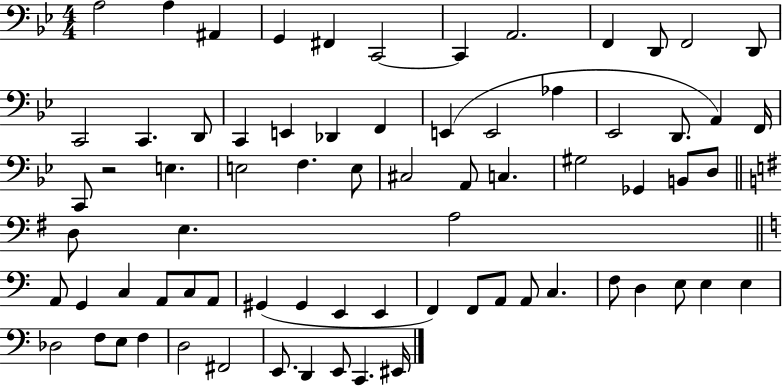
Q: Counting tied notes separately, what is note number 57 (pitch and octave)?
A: F3